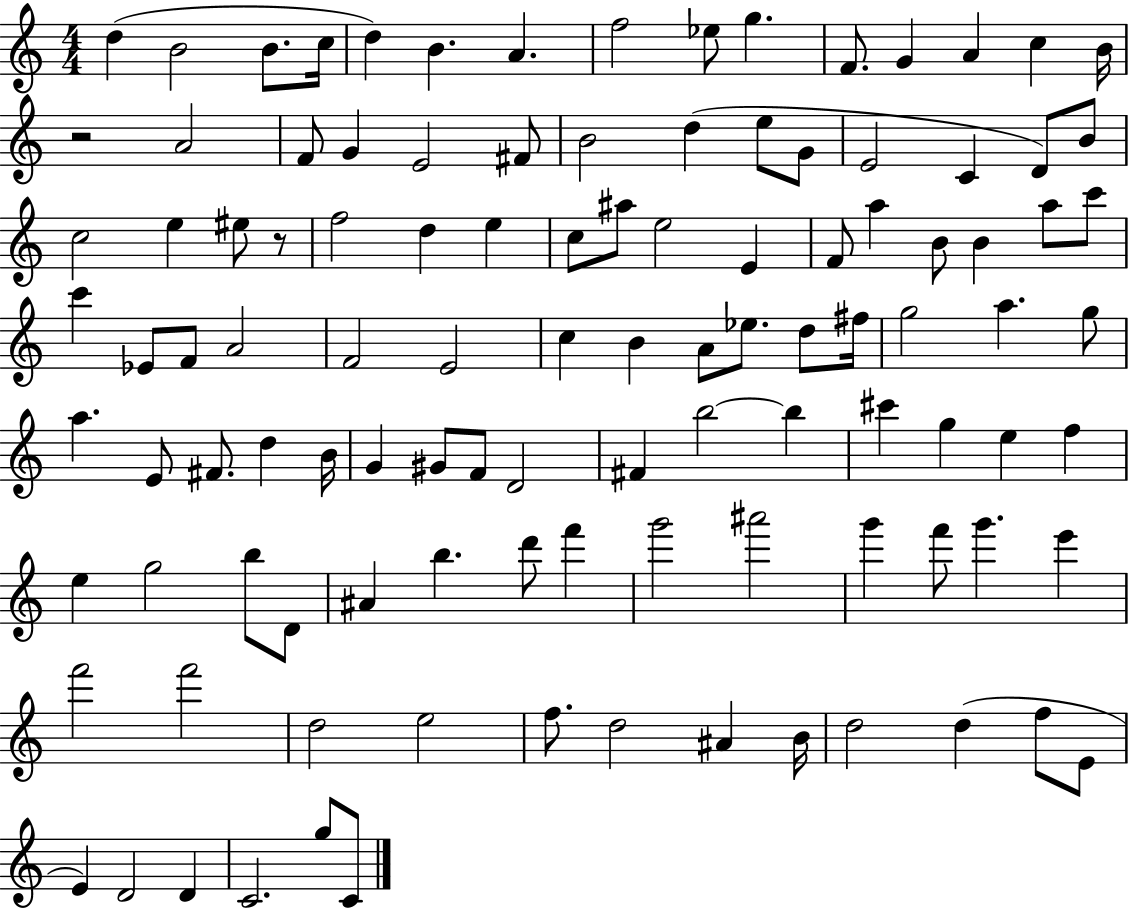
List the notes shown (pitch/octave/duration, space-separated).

D5/q B4/h B4/e. C5/s D5/q B4/q. A4/q. F5/h Eb5/e G5/q. F4/e. G4/q A4/q C5/q B4/s R/h A4/h F4/e G4/q E4/h F#4/e B4/h D5/q E5/e G4/e E4/h C4/q D4/e B4/e C5/h E5/q E#5/e R/e F5/h D5/q E5/q C5/e A#5/e E5/h E4/q F4/e A5/q B4/e B4/q A5/e C6/e C6/q Eb4/e F4/e A4/h F4/h E4/h C5/q B4/q A4/e Eb5/e. D5/e F#5/s G5/h A5/q. G5/e A5/q. E4/e F#4/e. D5/q B4/s G4/q G#4/e F4/e D4/h F#4/q B5/h B5/q C#6/q G5/q E5/q F5/q E5/q G5/h B5/e D4/e A#4/q B5/q. D6/e F6/q G6/h A#6/h G6/q F6/e G6/q. E6/q F6/h F6/h D5/h E5/h F5/e. D5/h A#4/q B4/s D5/h D5/q F5/e E4/e E4/q D4/h D4/q C4/h. G5/e C4/e